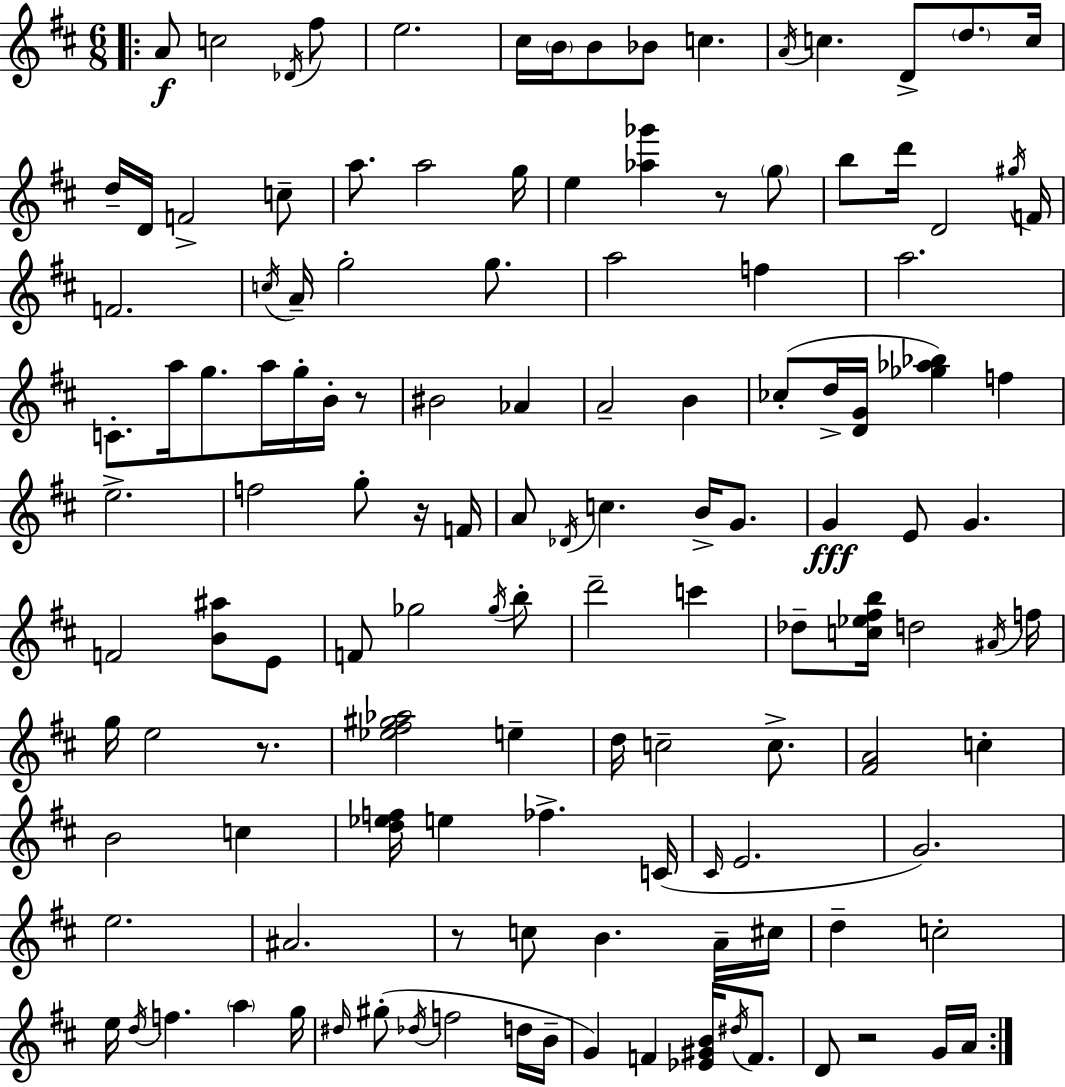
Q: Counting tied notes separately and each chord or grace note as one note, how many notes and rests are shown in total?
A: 130